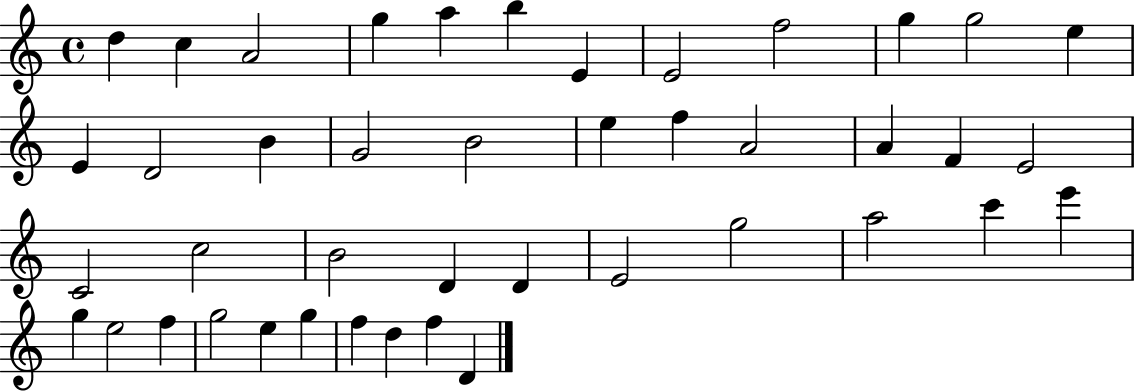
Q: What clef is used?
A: treble